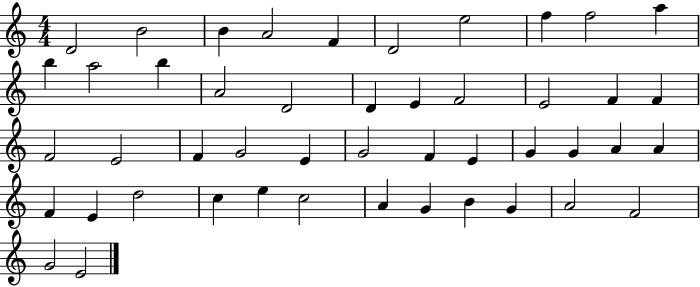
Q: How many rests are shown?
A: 0